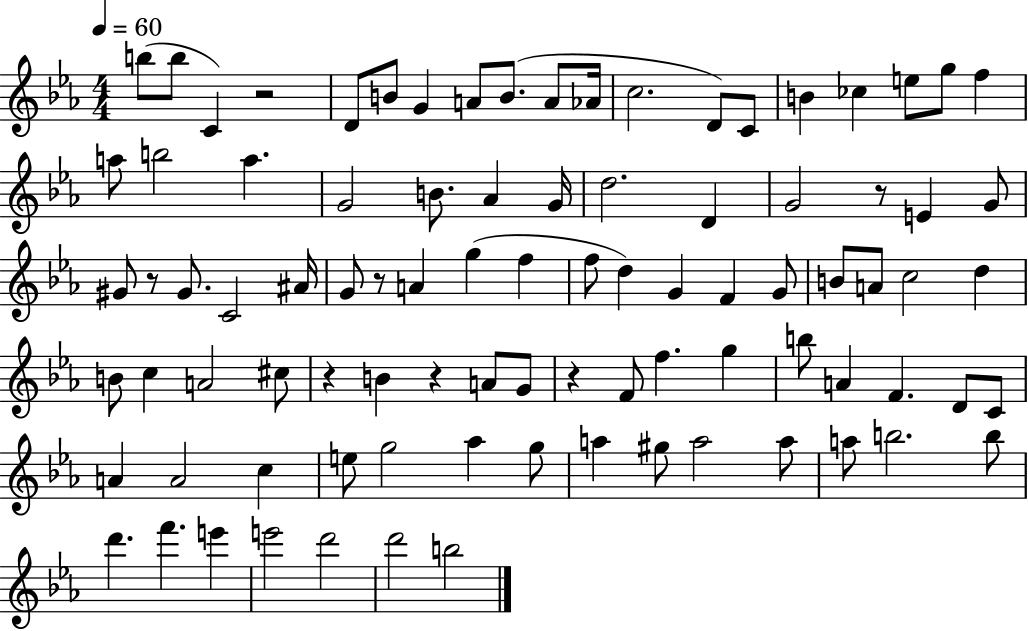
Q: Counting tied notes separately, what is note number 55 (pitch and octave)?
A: F4